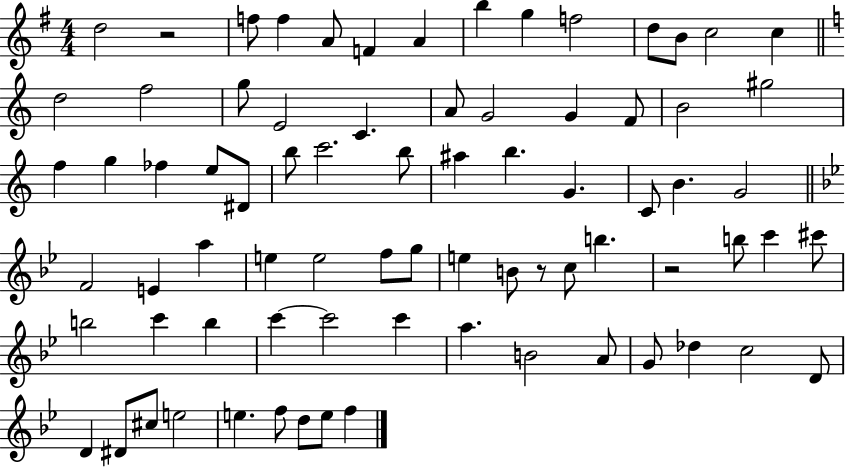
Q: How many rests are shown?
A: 3